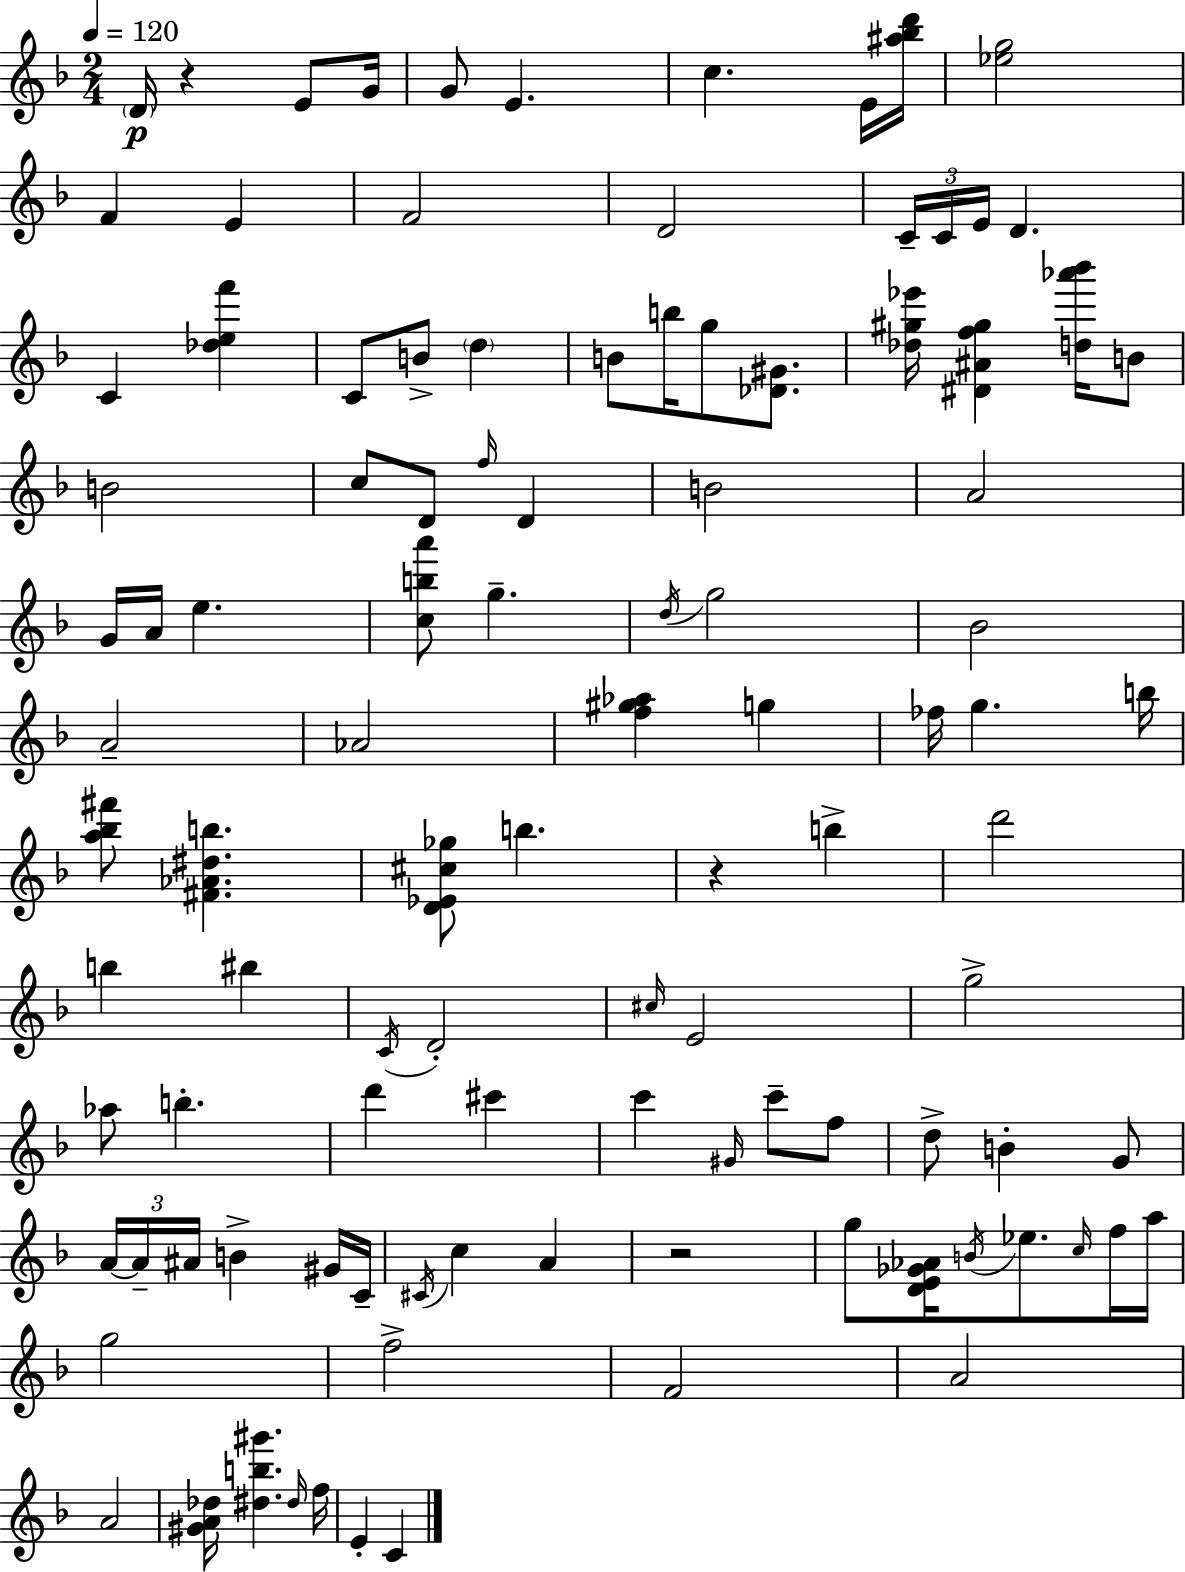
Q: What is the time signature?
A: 2/4